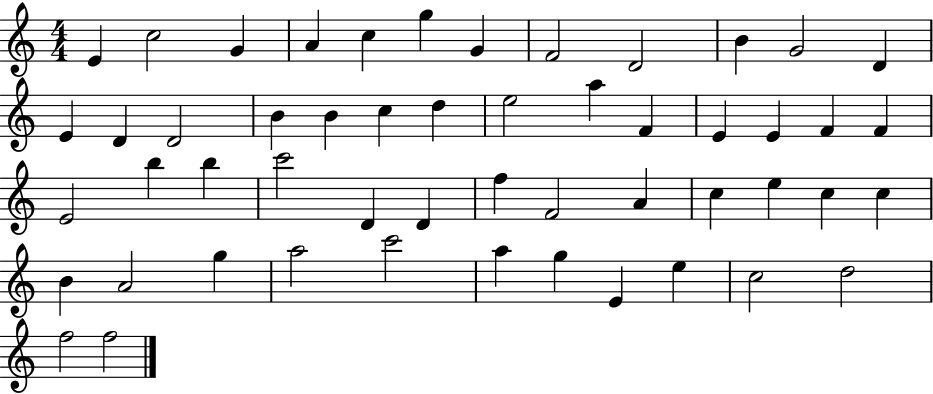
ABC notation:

X:1
T:
M:4/4
L:1/8
K:C
E2 c4 G2 | A2 c2 g2 G2 | F4 D4 | B2 G4 D2 |
E2 D2 D4 | B2 B2 c2 d2 | e4 a2 F2 | E2 E2 F2 F2 |
E4 b2 b2 | c'4 D2 D2 | f2 F4 A2 | c2 e2 c2 c2 |
B2 A4 g2 | a4 c'4 | a2 g2 E2 e2 | c4 d4 |
f4 f4 |]